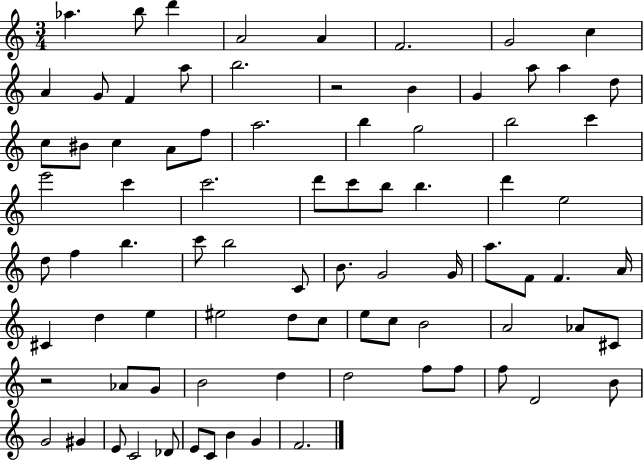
{
  \clef treble
  \numericTimeSignature
  \time 3/4
  \key c \major
  aes''4. b''8 d'''4 | a'2 a'4 | f'2. | g'2 c''4 | \break a'4 g'8 f'4 a''8 | b''2. | r2 b'4 | g'4 a''8 a''4 d''8 | \break c''8 bis'8 c''4 a'8 f''8 | a''2. | b''4 g''2 | b''2 c'''4 | \break e'''2 c'''4 | c'''2. | d'''8 c'''8 b''8 b''4. | d'''4 e''2 | \break d''8 f''4 b''4. | c'''8 b''2 c'8 | b'8. g'2 g'16 | a''8. f'8 f'4. a'16 | \break cis'4 d''4 e''4 | eis''2 d''8 c''8 | e''8 c''8 b'2 | a'2 aes'8 cis'8 | \break r2 aes'8 g'8 | b'2 d''4 | d''2 f''8 f''8 | f''8 d'2 b'8 | \break g'2 gis'4 | e'8 c'2 des'8 | e'8 c'8 b'4 g'4 | f'2. | \break \bar "|."
}